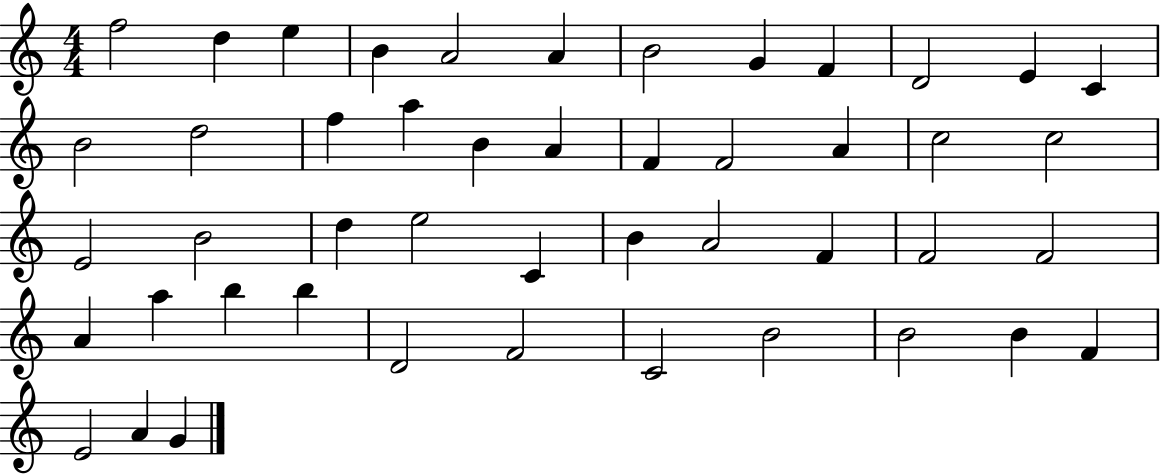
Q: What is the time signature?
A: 4/4